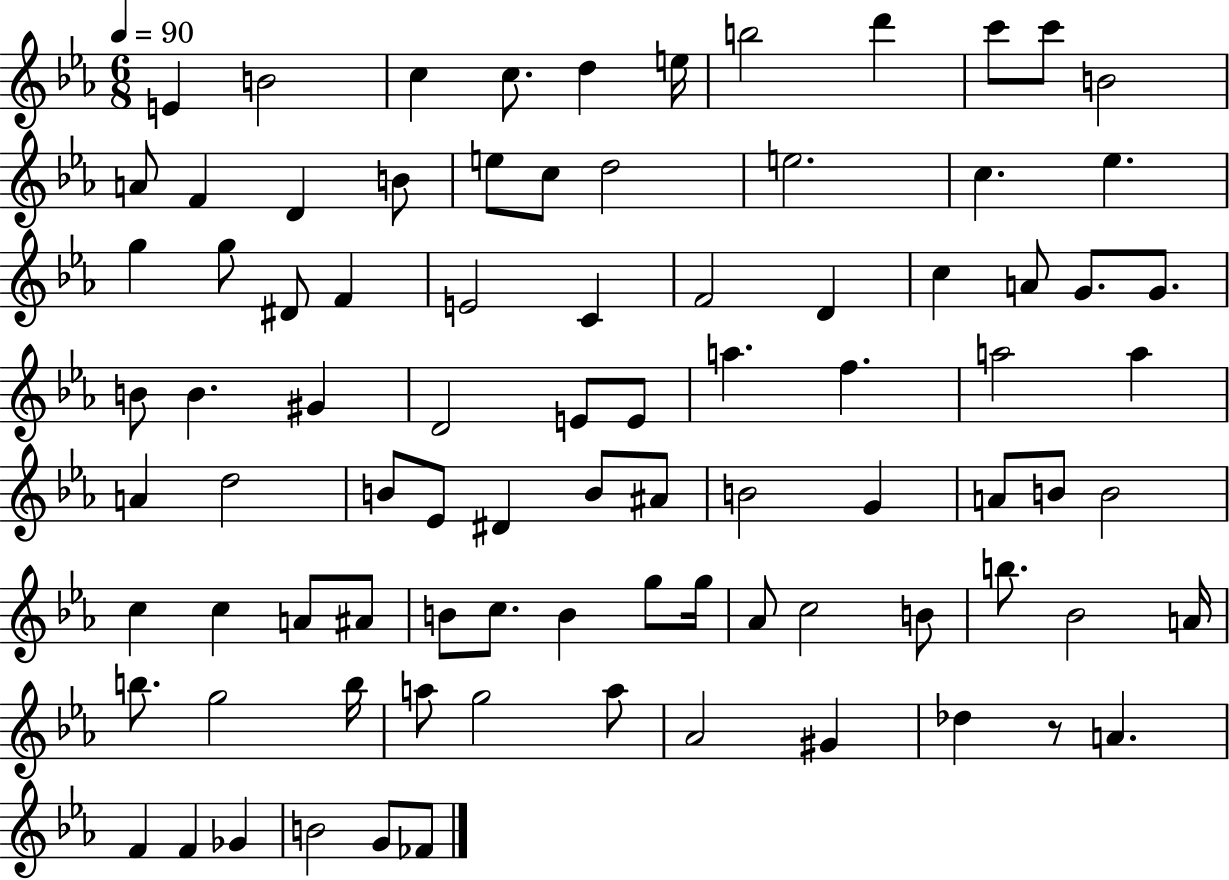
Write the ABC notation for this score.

X:1
T:
M:6/8
L:1/8
Q:1/4=90
K:Eb
=E2 =B4 | c2 c3/2 d2 =e/2 | =b4 d'2 | c' c' =B4 |
=A F2 D2 =B | =e c d4 | =e6 | c3 e3 |
g2 g ^D F2 | =E4 C2 | F4 D2 | c2 =A G3/2 G3/2 |
=B =B3 ^G2 | D4 =E =E | =a3 f3 | =a4 =a2 |
=A2 d4 | =B E ^D2 =B ^A | =B4 G2 | =A =B =B4 |
c2 c2 =A ^A | =B c3/2 =B2 g g/2 | A c4 =B | =b3/2 _B4 =A/2 |
=b3/2 g4 =b/2 | =a g4 =a | A4 ^G2 | _d2 z =A3 |
F2 F2 _G2 | =B4 G _F |]